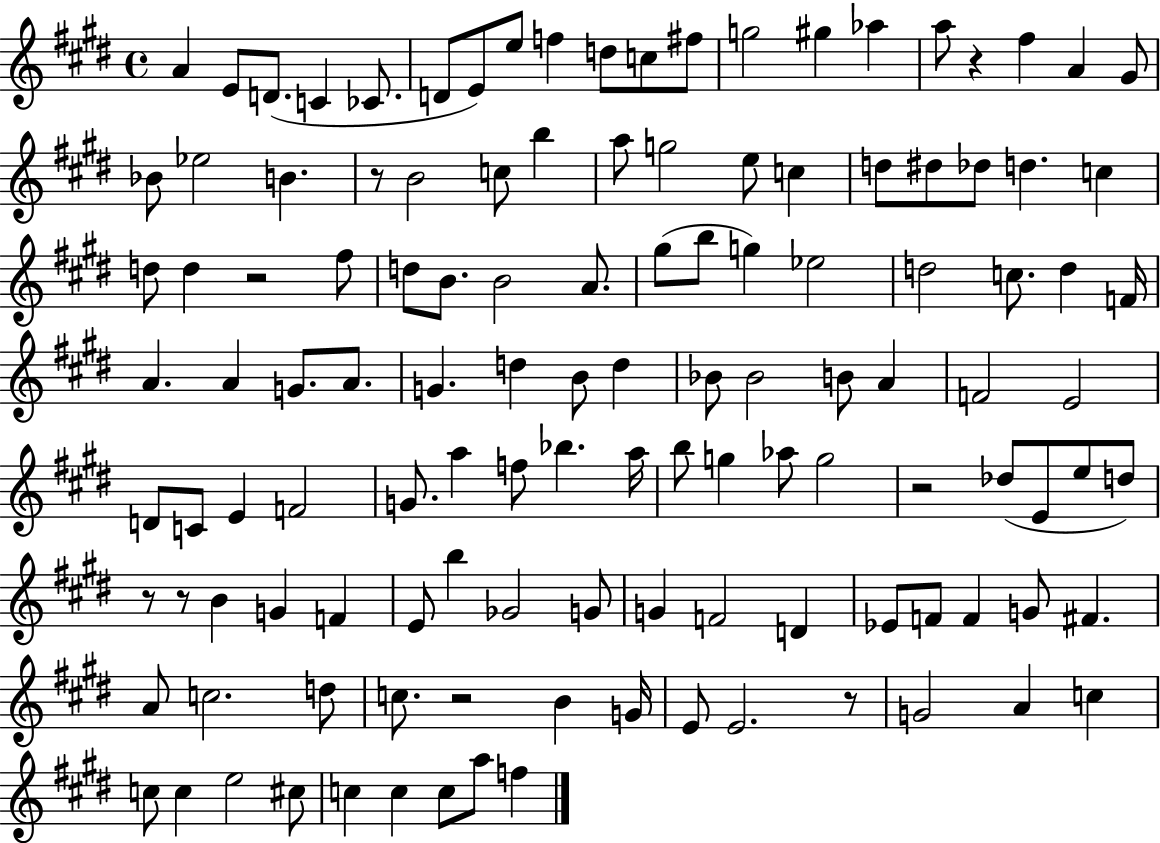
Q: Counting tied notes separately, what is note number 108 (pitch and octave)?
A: C5